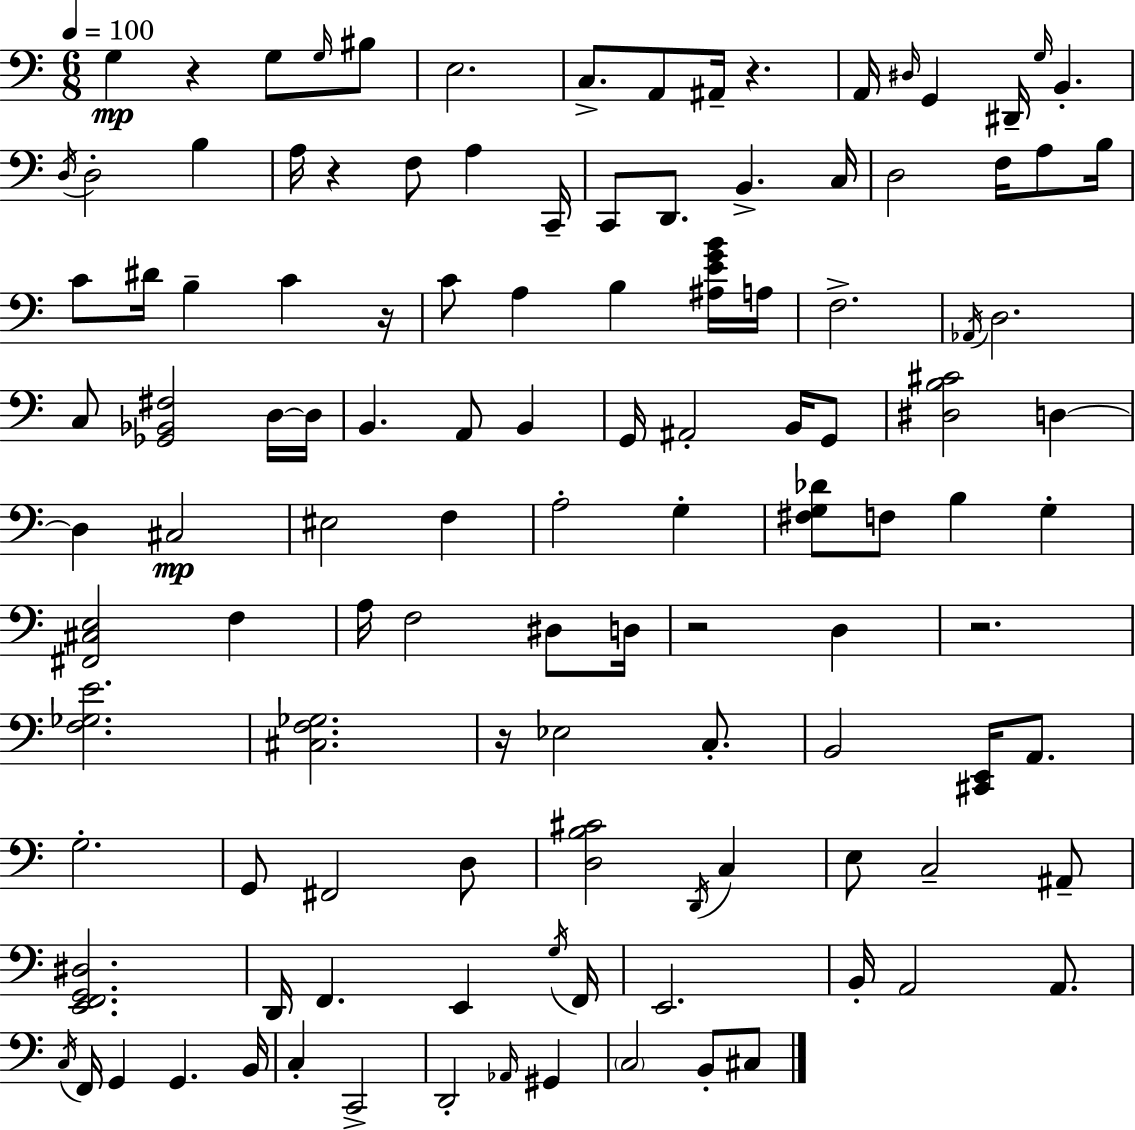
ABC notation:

X:1
T:
M:6/8
L:1/8
Q:1/4=100
K:C clef=bass
!mp!G,2 z2 G, {G,/2} ^B, | E,6 | !accent!C,3/2 A,, !tenuto!^A,,/2 z3 | A,,/2 {^D,/2} G,,2 !tenuto!^D,,/2 {G,/2} .B,,3 |
{/D,/2} .D,4 B,2 | A,/2 z2 F, A,2 !tenuto!C,,/2 | C,, D,,3/2 !accent!B,,3 C,/2 | D,4 F,/2 A, B,/2 |
C ^D/2 !tenuto!B,2 C2 z/2 | C A,2 B,2 [^A,EGB]/2 =A,/2 | !accent!F,6 | {/_A,,/2} D,6 |
C, [_G,,_B,,^F,]4 D,/2- D,/2 | B,,3 A,, B,,2 | G,,/2 .^A,,4 B,,/2 G,, | [^D,B,^C]4 =D,2- |
D,2 !mp!^C,4 | ^E,4 F,2 | .A,4 .G,2 | [^F,G,_D] =F, B,2 .G,2 |
[^F,,^C,E,]4 =F,2 | A,/2 F,4 ^D, =D,/2 | z4 D,2 | z6 |
[F,_G,E]6 | [^C,F,_G,]6 | z/2 _E,4 .C,3/2 | B,,4 [^C,,E,,]/2 A,,3/2 |
.G,6 | G,, ^F,,4 D, | [D,B,^C]4 {/D,,/2} =C,2 | E, !tenuto!C,4 !tenuto!^A,, |
[E,,F,,G,,^D,]6 | D,,/2 F,,3 E,,2 {/G,/2} F,,/2 | E,,6 | .B,,/2 A,,4 A,,3/2 |
{/C,/2} F,,/2 G,,2 G,,3 B,,/2 | .C,2 !accent!C,,4 | .D,,4 {_A,,/2} ^G,,2 | C,4 .B,, ^C, |]